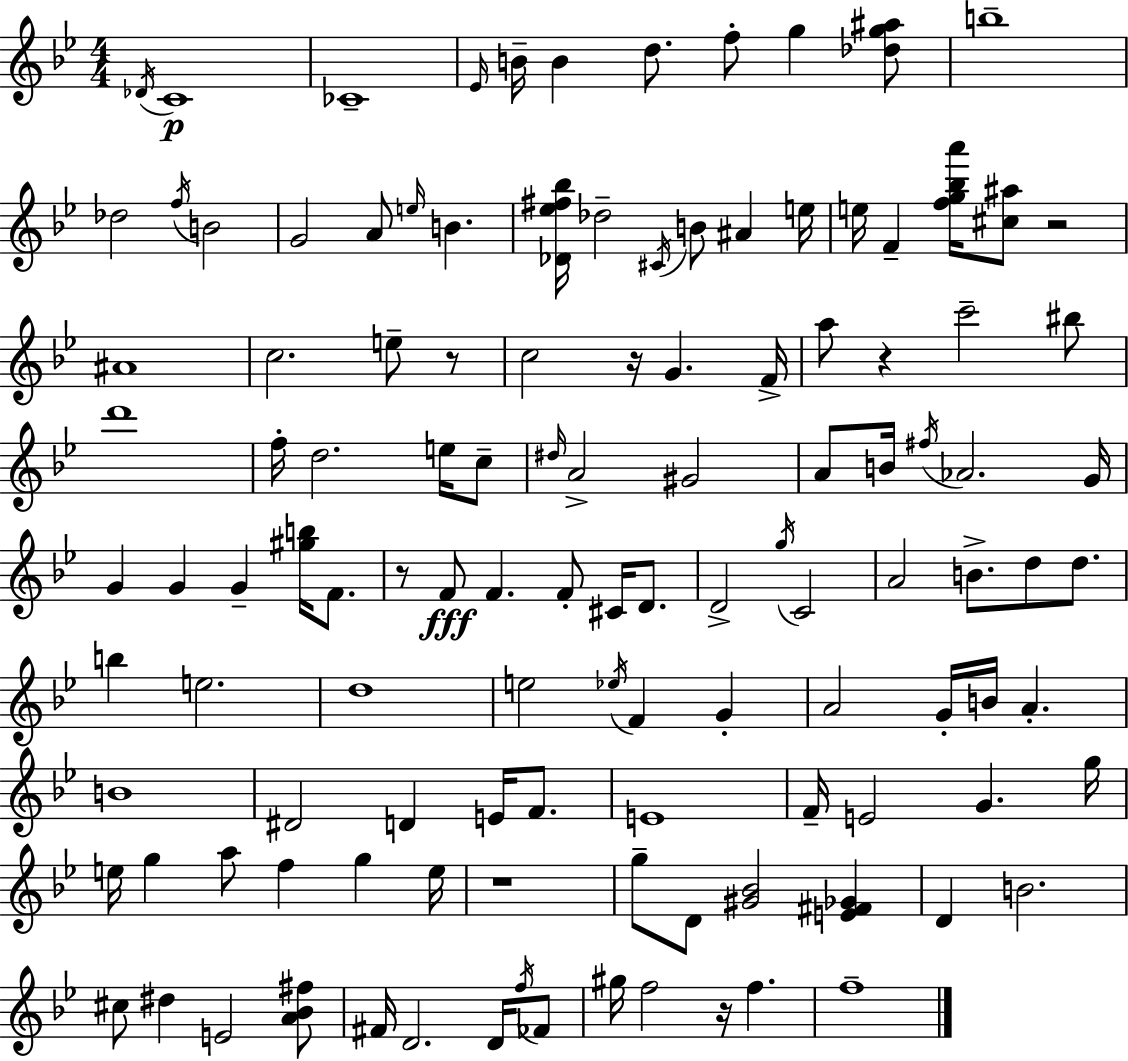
{Db4/s} C4/w Cb4/w {Eb4/s} B4/s B4/q D5/e. F5/e G5/q [Db5,G5,A#5]/e B5/w Db5/h {F5/s} B4/h G4/h A4/e {E5/s} B4/q. [Db4,Eb5,F#5,Bb5]/s Db5/h {C#4/s} B4/e A#4/q E5/s E5/s F4/q [F5,G5,Bb5,A6]/s [C#5,A#5]/e R/h A#4/w C5/h. E5/e R/e C5/h R/s G4/q. F4/s A5/e R/q C6/h B#5/e D6/w F5/s D5/h. E5/s C5/e {D#5/s} A4/h G#4/h A4/e B4/s {F#5/s} Ab4/h. G4/s G4/q G4/q G4/q [G#5,B5]/s F4/e. R/e F4/e F4/q. F4/e C#4/s D4/e. D4/h {G5/s} C4/h A4/h B4/e. D5/e D5/e. B5/q E5/h. D5/w E5/h {Eb5/s} F4/q G4/q A4/h G4/s B4/s A4/q. B4/w D#4/h D4/q E4/s F4/e. E4/w F4/s E4/h G4/q. G5/s E5/s G5/q A5/e F5/q G5/q E5/s R/w G5/e D4/e [G#4,Bb4]/h [E4,F#4,Gb4]/q D4/q B4/h. C#5/e D#5/q E4/h [A4,Bb4,F#5]/e F#4/s D4/h. D4/s {F5/s} Fb4/e G#5/s F5/h R/s F5/q. F5/w